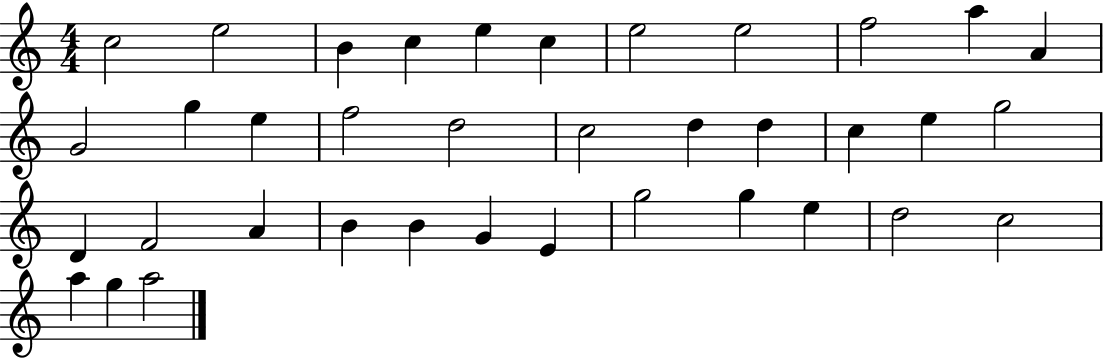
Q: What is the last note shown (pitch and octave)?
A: A5